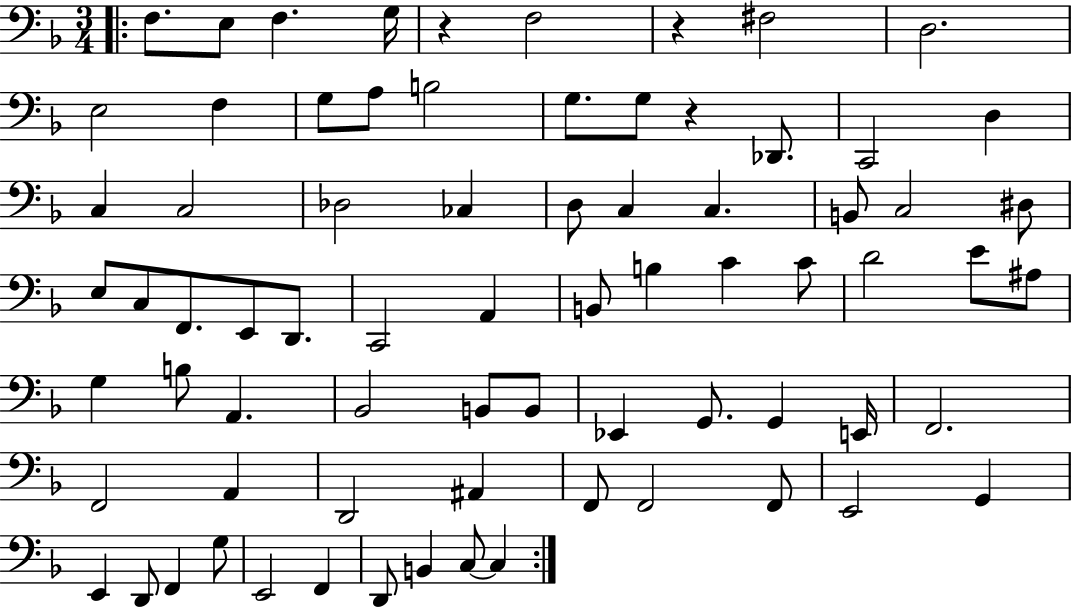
{
  \clef bass
  \numericTimeSignature
  \time 3/4
  \key f \major
  \repeat volta 2 { \bar ".|:" f8. e8 f4. g16 | r4 f2 | r4 fis2 | d2. | \break e2 f4 | g8 a8 b2 | g8. g8 r4 des,8. | c,2 d4 | \break c4 c2 | des2 ces4 | d8 c4 c4. | b,8 c2 dis8 | \break e8 c8 f,8. e,8 d,8. | c,2 a,4 | b,8 b4 c'4 c'8 | d'2 e'8 ais8 | \break g4 b8 a,4. | bes,2 b,8 b,8 | ees,4 g,8. g,4 e,16 | f,2. | \break f,2 a,4 | d,2 ais,4 | f,8 f,2 f,8 | e,2 g,4 | \break e,4 d,8 f,4 g8 | e,2 f,4 | d,8 b,4 c8~ c4 | }
}